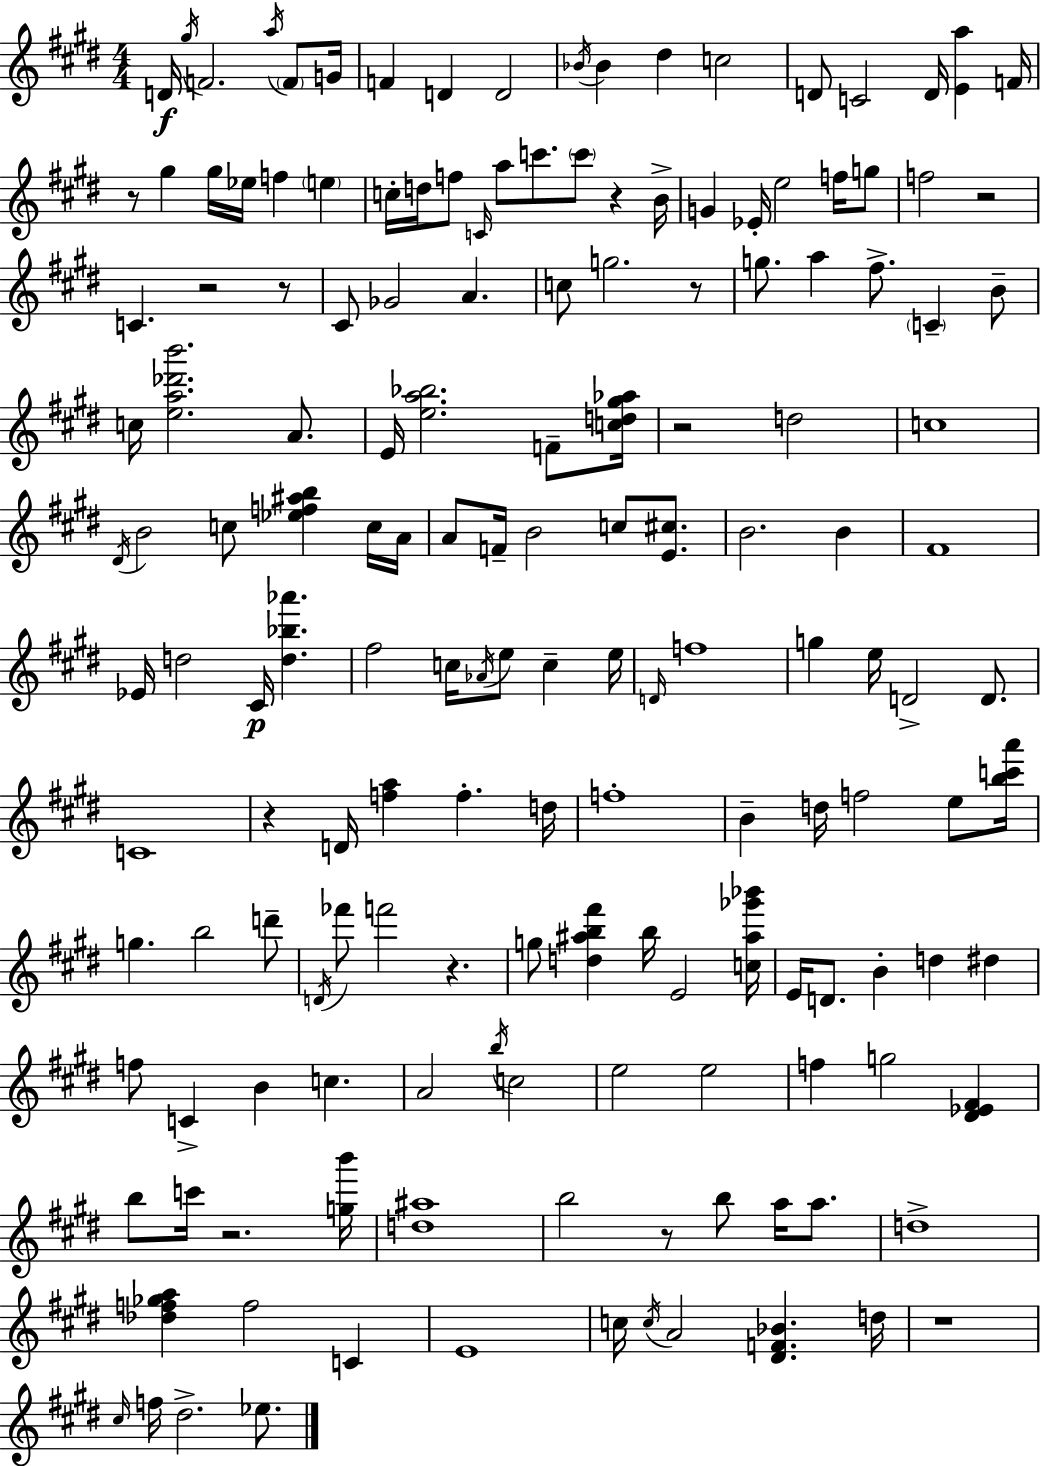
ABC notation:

X:1
T:
M:4/4
L:1/8
K:E
!f!=D/2 {/g/2} =F6 {/a/2} =F =G/2 | =F2 =D2 =D4 | {/_B/2} _B2 d2 =c4 | =D =C4 =D/2 [Ea]2 =F/2 |
z g2 g/2 _e/2 =f2 =e2 | .=c/2 =d/2 =f {=C/2} a =c'3/2 =c' z2 !accent!B/2 | =G2 ._E/2 =e4 =f/2 =g | =f4 z4 |
=C3 z4 z | C _G4 A3 | =c =g6 z | =g3/2 a2 !accent!f3/2 !tenuto!=C2 !tenuto!B |
=c/2 [ea_d'b']6 A3/2 | E/2 [ea_b]6 !tenuto!=F [=c=dg_a]/2 | z4 =d4 | =c8 |
{/D/2} B4 =c [_e=f^ab]2 =c/2 =A/2 | A !tenuto!=F/2 B4 =c [E^c]3/2 | B6 B2 | F8 |
_E/2 =d4 !p!C/2 [=d_b_a']3 | f4 =c/2 {/_A/2} e !tenuto!=c2 e/2 | {=D/2} =f8 | =g2 e/2 !accent!=D4 =D3/2 |
=C8 | z2 =D/2 [=fa]2 .=f3 =d/2 | .=f8 | !tenuto!B2 =d/2 =f4 e [b=c'a']/2 |
=g3 b4 !tenuto!=d' | {/=D/2} _f' =f'4 z3 | =g [=d^abf']2 b/2 E4 [=c^a_g'_b']/2 | E/2 =D3/2 .B2 =d2 ^d2 |
=f !accent!=C2 B2 =c3 | A4 {/b/2} =c4 | e4 e4 | =f2 =g4 [D_E^F]2 |
b =c'/2 z6 [=gb']/2 | [=d^a]8 | b4 z b a/2 a3/2 | !accent!=d8 |
[_d=f_ga]2 =f4 =C2 | E8 | =c/2 {/=c/2} A4 [D=F_B]3 =d/2 | z8 |
{c/2} =f/2 !accent!d6 _e3/2 |]